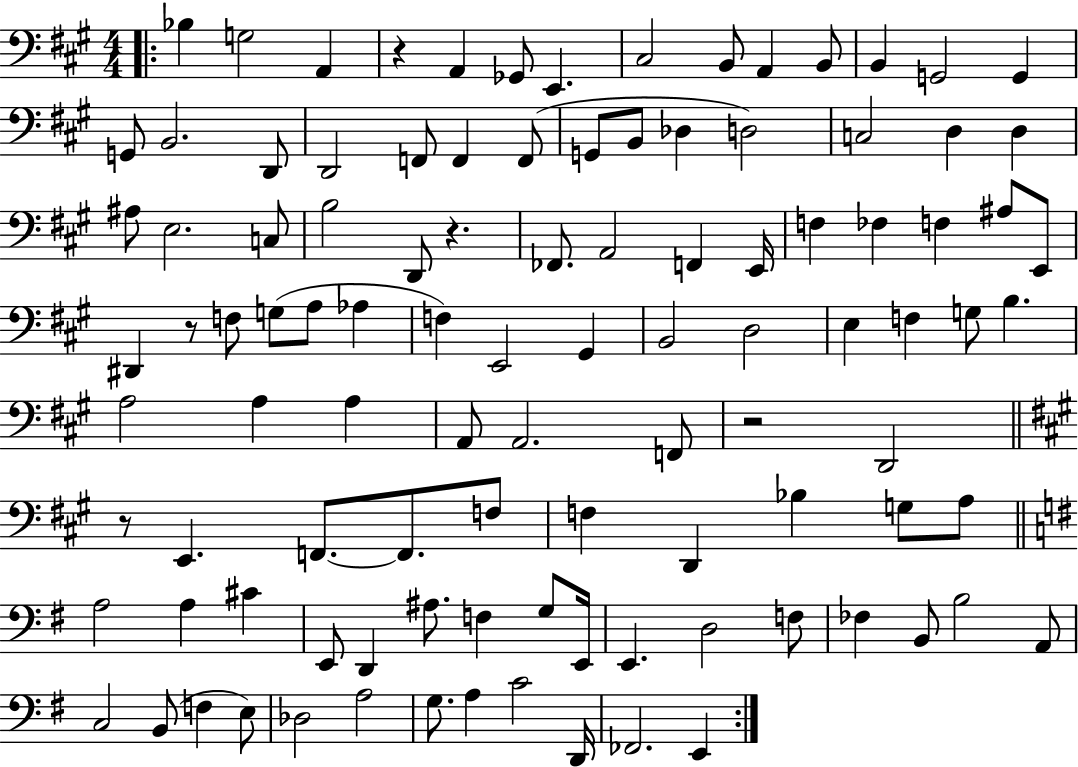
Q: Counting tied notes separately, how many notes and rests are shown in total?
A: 104